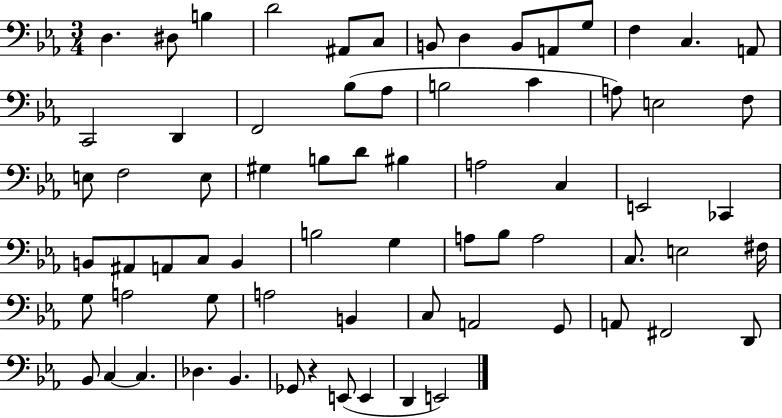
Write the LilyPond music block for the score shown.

{
  \clef bass
  \numericTimeSignature
  \time 3/4
  \key ees \major
  d4. dis8 b4 | d'2 ais,8 c8 | b,8 d4 b,8 a,8 g8 | f4 c4. a,8 | \break c,2 d,4 | f,2 bes8( aes8 | b2 c'4 | a8) e2 f8 | \break e8 f2 e8 | gis4 b8 d'8 bis4 | a2 c4 | e,2 ces,4 | \break b,8 ais,8 a,8 c8 b,4 | b2 g4 | a8 bes8 a2 | c8. e2 fis16 | \break g8 a2 g8 | a2 b,4 | c8 a,2 g,8 | a,8 fis,2 d,8 | \break bes,8 c4~ c4. | des4. bes,4. | ges,8 r4 e,8( e,4 | d,4 e,2) | \break \bar "|."
}